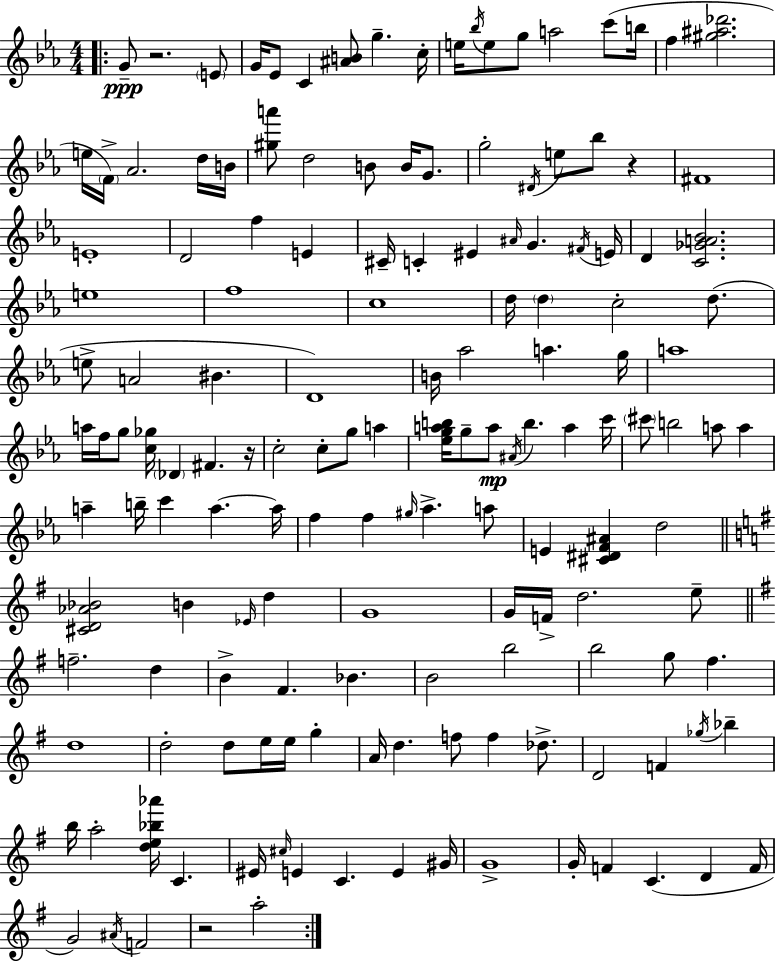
G4/e R/h. E4/e G4/s Eb4/e C4/q [A#4,B4]/e G5/q. C5/s E5/s {Bb5/s} E5/e G5/e A5/h C6/e B5/s F5/q [G#5,A#5,Db6]/h. E5/s F4/s Ab4/h. D5/s B4/s [G#5,A6]/e D5/h B4/e B4/s G4/e. G5/h {D#4/s} E5/e Bb5/e R/q F#4/w E4/w D4/h F5/q E4/q C#4/s C4/q E#4/q {A#4/s} G4/q. {F#4/s} E4/s D4/q [C4,Gb4,A4,Bb4]/h. E5/w F5/w C5/w D5/s D5/q C5/h D5/e. E5/e A4/h B#4/q. D4/w B4/s Ab5/h A5/q. G5/s A5/w A5/s F5/s G5/e [C5,Gb5]/s Db4/q F#4/q. R/s C5/h C5/e G5/e A5/q [Eb5,G5,A5,B5]/s G5/e A5/e {A#4/s} B5/q. A5/q C6/s C#6/e B5/h A5/e A5/q A5/q B5/s C6/q A5/q. A5/s F5/q F5/q {G#5/s} Ab5/q. A5/e E4/q [C#4,D#4,F4,A#4]/q D5/h [C#4,D4,Ab4,Bb4]/h B4/q {Eb4/s} D5/q G4/w G4/s F4/s D5/h. E5/e F5/h. D5/q B4/q F#4/q. Bb4/q. B4/h B5/h B5/h G5/e F#5/q. D5/w D5/h D5/e E5/s E5/s G5/q A4/s D5/q. F5/e F5/q Db5/e. D4/h F4/q {Gb5/s} Bb5/q B5/s A5/h [D5,E5,Bb5,Ab6]/s C4/q. E#4/s {C#5/s} E4/q C4/q. E4/q G#4/s G4/w G4/s F4/q C4/q. D4/q F4/s G4/h {A#4/s} F4/h R/h A5/h